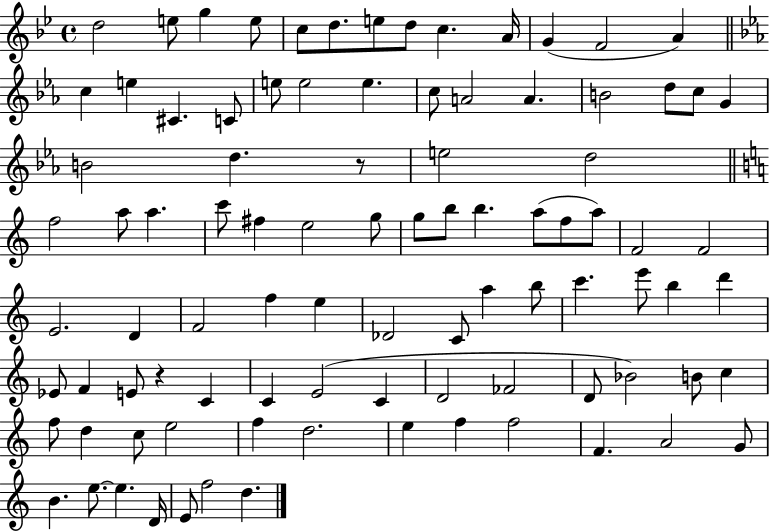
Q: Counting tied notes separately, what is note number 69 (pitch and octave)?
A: D4